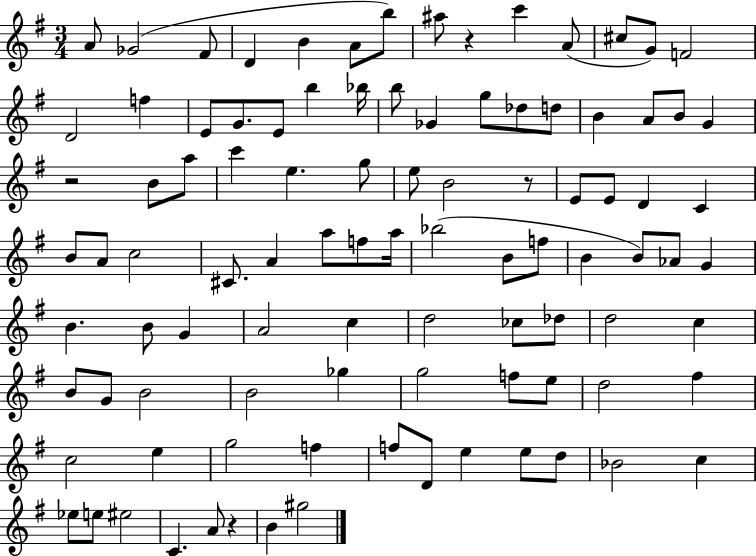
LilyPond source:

{
  \clef treble
  \numericTimeSignature
  \time 3/4
  \key g \major
  a'8 ges'2( fis'8 | d'4 b'4 a'8 b''8) | ais''8 r4 c'''4 a'8( | cis''8 g'8) f'2 | \break d'2 f''4 | e'8 g'8. e'8 b''4 bes''16 | b''8 ges'4 g''8 des''8 d''8 | b'4 a'8 b'8 g'4 | \break r2 b'8 a''8 | c'''4 e''4. g''8 | e''8 b'2 r8 | e'8 e'8 d'4 c'4 | \break b'8 a'8 c''2 | cis'8. a'4 a''8 f''8 a''16 | bes''2( b'8 f''8 | b'4 b'8) aes'8 g'4 | \break b'4. b'8 g'4 | a'2 c''4 | d''2 ces''8 des''8 | d''2 c''4 | \break b'8 g'8 b'2 | b'2 ges''4 | g''2 f''8 e''8 | d''2 fis''4 | \break c''2 e''4 | g''2 f''4 | f''8 d'8 e''4 e''8 d''8 | bes'2 c''4 | \break ees''8 e''8 eis''2 | c'4. a'8 r4 | b'4 gis''2 | \bar "|."
}